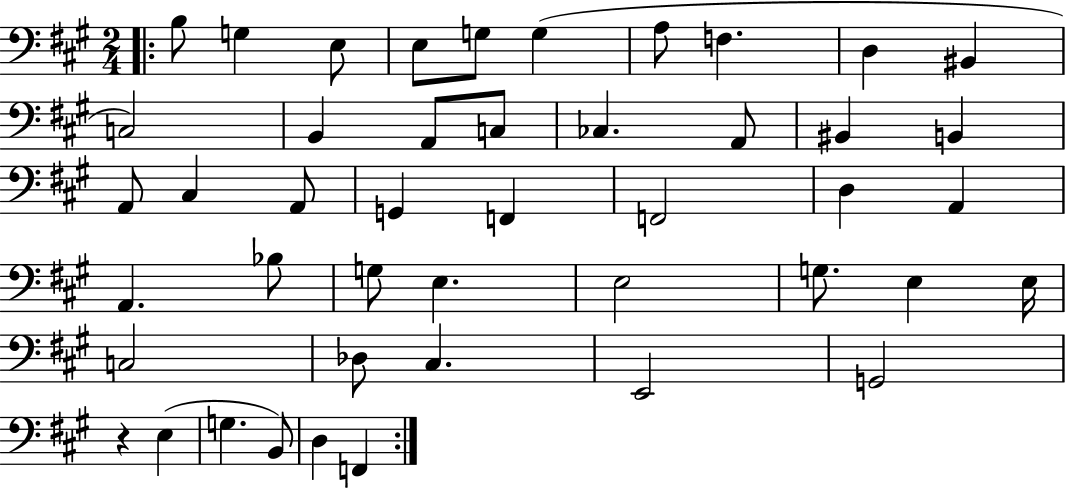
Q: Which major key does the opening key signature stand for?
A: A major